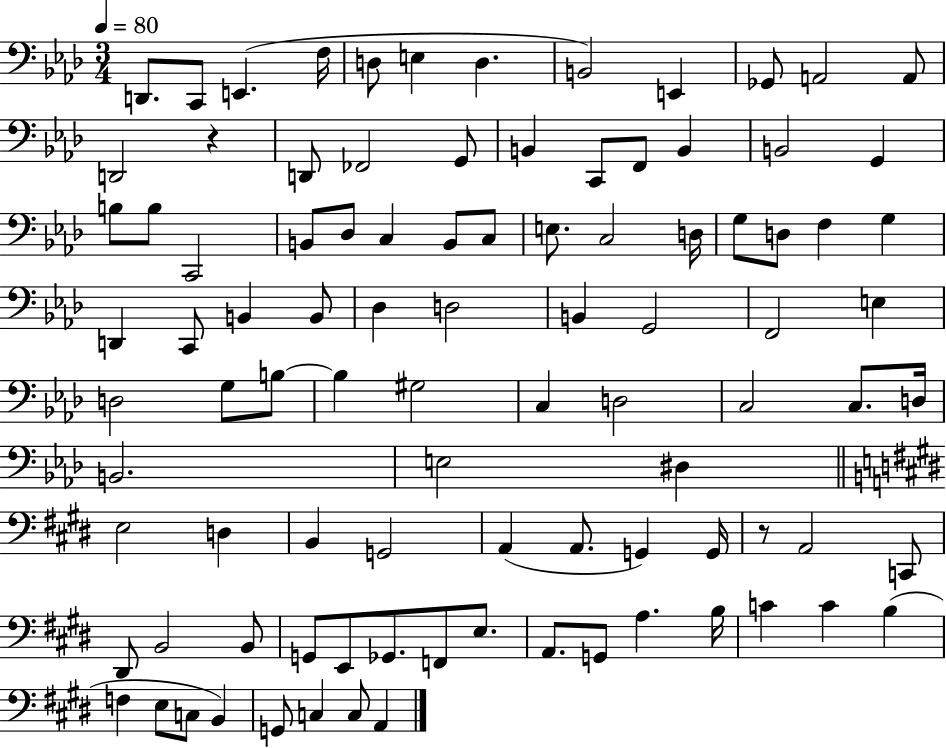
D2/e. C2/e E2/q. F3/s D3/e E3/q D3/q. B2/h E2/q Gb2/e A2/h A2/e D2/h R/q D2/e Fb2/h G2/e B2/q C2/e F2/e B2/q B2/h G2/q B3/e B3/e C2/h B2/e Db3/e C3/q B2/e C3/e E3/e. C3/h D3/s G3/e D3/e F3/q G3/q D2/q C2/e B2/q B2/e Db3/q D3/h B2/q G2/h F2/h E3/q D3/h G3/e B3/e B3/q G#3/h C3/q D3/h C3/h C3/e. D3/s B2/h. E3/h D#3/q E3/h D3/q B2/q G2/h A2/q A2/e. G2/q G2/s R/e A2/h C2/e D#2/e B2/h B2/e G2/e E2/e Gb2/e. F2/e E3/e. A2/e. G2/e A3/q. B3/s C4/q C4/q B3/q F3/q E3/e C3/e B2/q G2/e C3/q C3/e A2/q